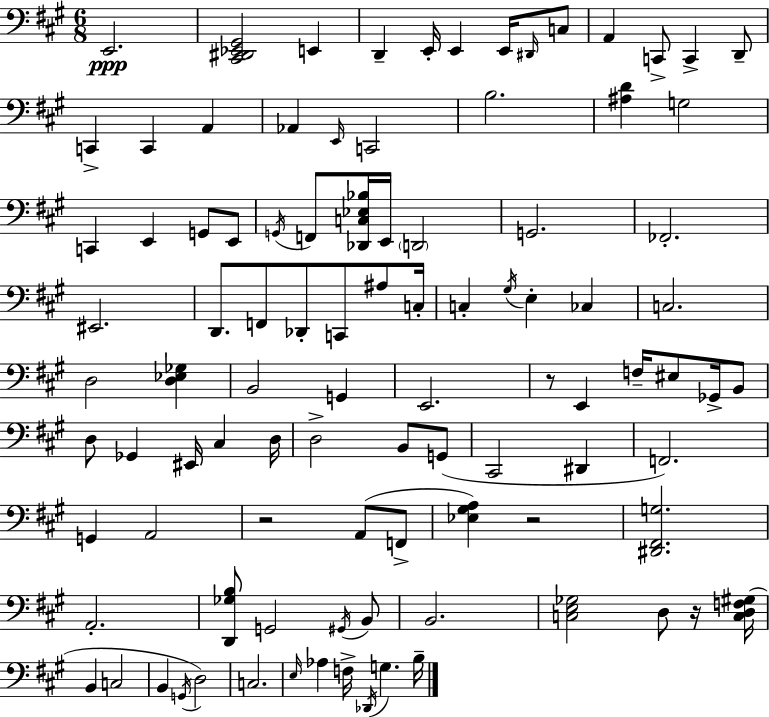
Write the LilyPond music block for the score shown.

{
  \clef bass
  \numericTimeSignature
  \time 6/8
  \key a \major
  e,2.\ppp | <cis, dis, ees, gis,>2 e,4 | d,4-- e,16-. e,4 e,16 \grace { dis,16 } c8 | a,4 c,8-> c,4-> d,8-- | \break c,4-> c,4 a,4 | aes,4 \grace { e,16 } c,2 | b2. | <ais d'>4 g2 | \break c,4 e,4 g,8 e,8 | \acciaccatura { g,16 } f,8 <des, c ees bes>16 e,16 \parenthesize d,2 | g,2. | fes,2.-. | \break eis,2. | d,8. f,8 des,8-. c,8 ais8 c16-. | c4-. \acciaccatura { gis16 } e4-. ces4 | c2. | \break d2 <d ees ges>4 | b,2 g,4 | e,2. | r8 e,4 f16-- eis8 ges,16-> b,8 | \break d8 ges,4 eis,16 cis4 d16 | d2-> b,8 g,8( | cis,2 dis,4 | f,2.) | \break g,4 a,2 | r2 a,8( f,8-> | <ees gis a>4) r2 | <dis, fis, g>2. | \break a,2.-. | <d, ges b>8 g,2 \acciaccatura { gis,16 } b,8 | b,2. | <c e ges>2 d8 r16 <c d f gis>16( | \break b,4 c2 | b,4 \acciaccatura { g,16 }) d2 | c2. | \grace { e16 } aes4 f16-> \acciaccatura { des,16 } g4. b16-- | \break \bar "|."
}